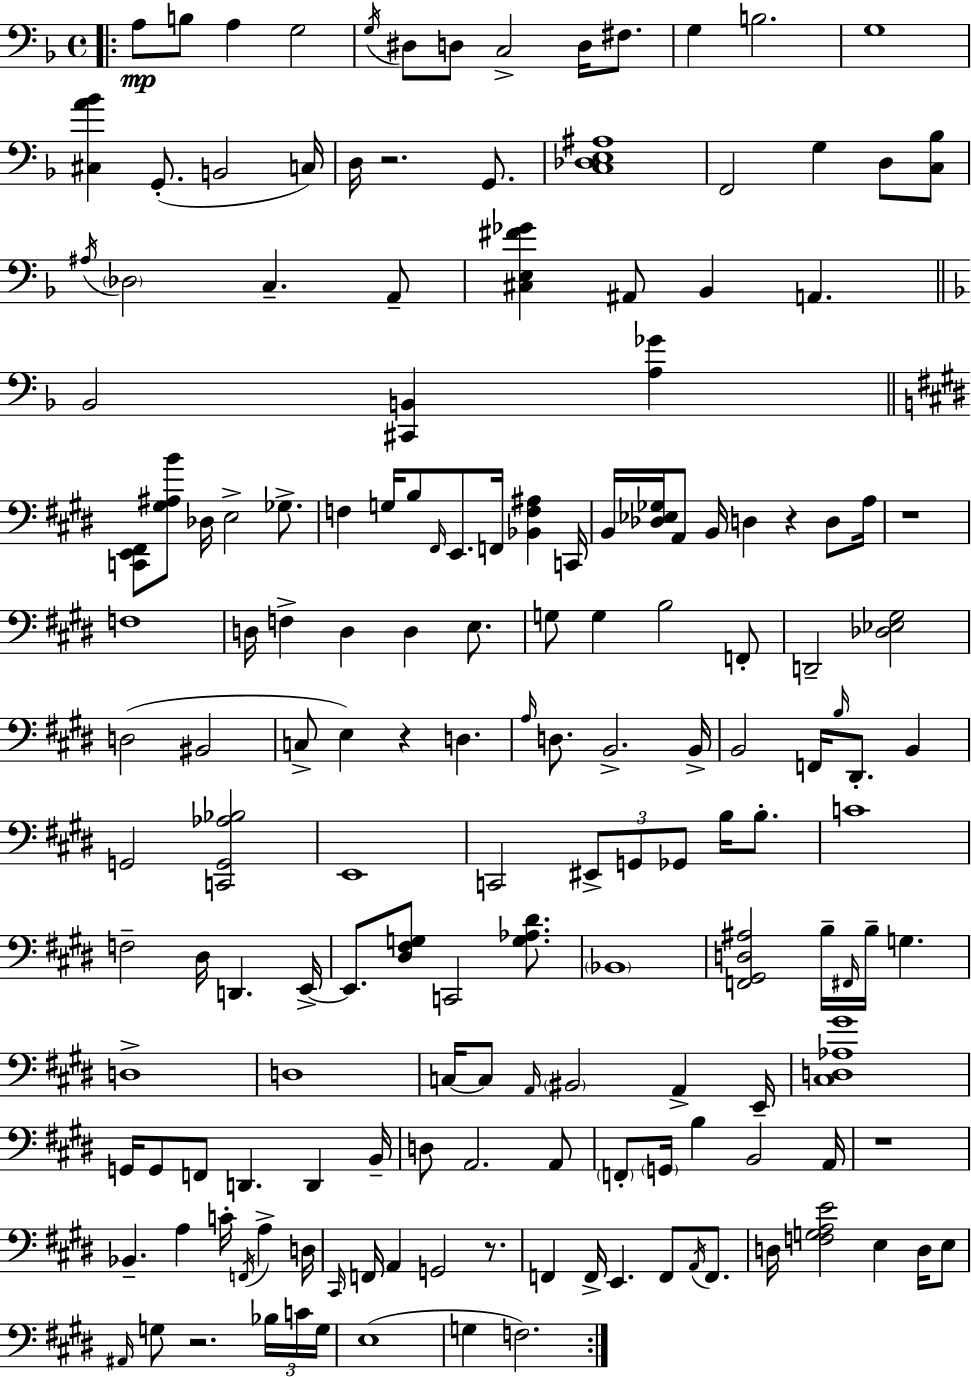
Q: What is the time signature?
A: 4/4